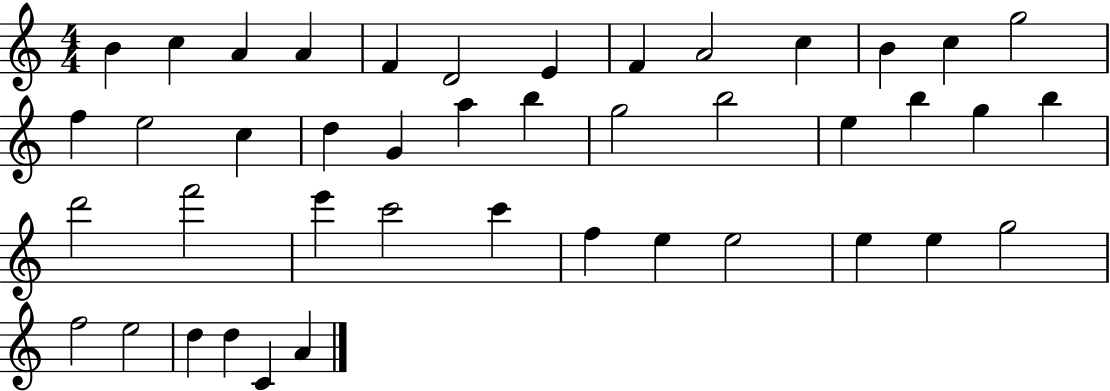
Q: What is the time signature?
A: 4/4